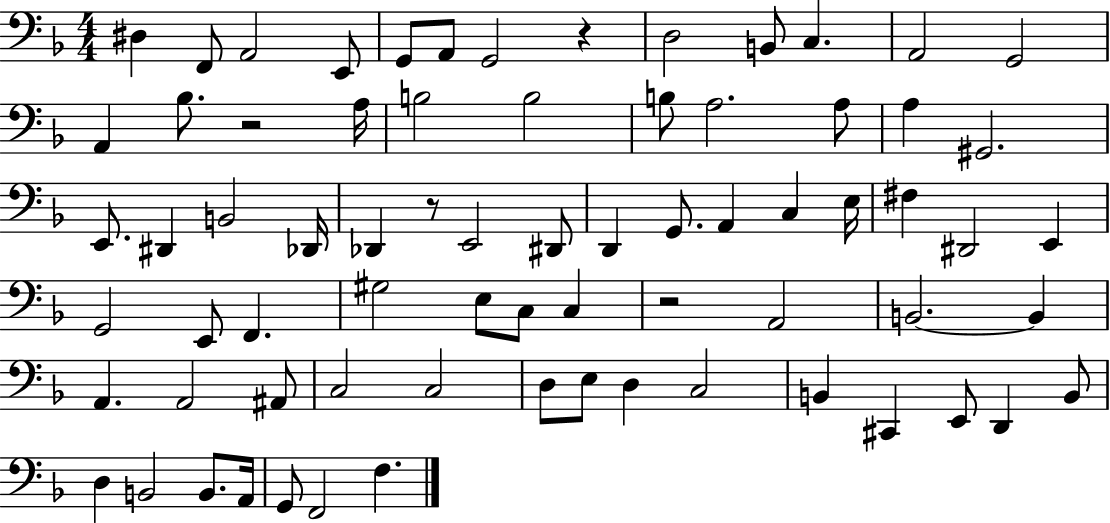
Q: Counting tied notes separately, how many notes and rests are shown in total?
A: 72